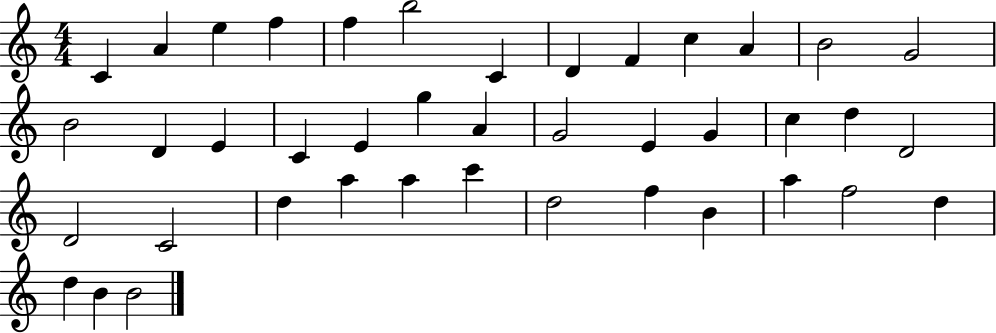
{
  \clef treble
  \numericTimeSignature
  \time 4/4
  \key c \major
  c'4 a'4 e''4 f''4 | f''4 b''2 c'4 | d'4 f'4 c''4 a'4 | b'2 g'2 | \break b'2 d'4 e'4 | c'4 e'4 g''4 a'4 | g'2 e'4 g'4 | c''4 d''4 d'2 | \break d'2 c'2 | d''4 a''4 a''4 c'''4 | d''2 f''4 b'4 | a''4 f''2 d''4 | \break d''4 b'4 b'2 | \bar "|."
}